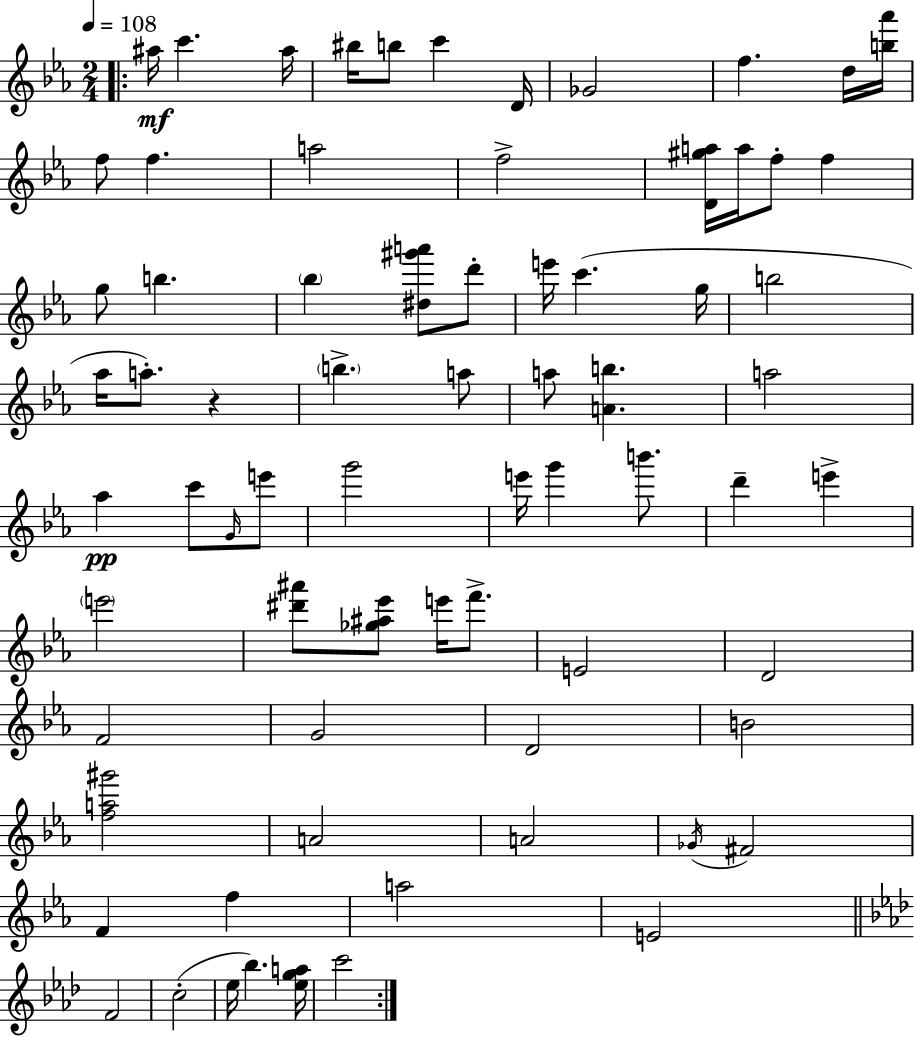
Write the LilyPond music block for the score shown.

{
  \clef treble
  \numericTimeSignature
  \time 2/4
  \key c \minor
  \tempo 4 = 108
  \repeat volta 2 { \bar ".|:" ais''16\mf c'''4. ais''16 | bis''16 b''8 c'''4 d'16 | ges'2 | f''4. d''16 <b'' aes'''>16 | \break f''8 f''4. | a''2 | f''2-> | <d' gis'' a''>16 a''16 f''8-. f''4 | \break g''8 b''4. | \parenthesize bes''4 <dis'' gis''' a'''>8 d'''8-. | e'''16 c'''4.( g''16 | b''2 | \break aes''16 a''8.-.) r4 | \parenthesize b''4.-> a''8 | a''8 <a' b''>4. | a''2 | \break aes''4\pp c'''8 \grace { g'16 } e'''8 | g'''2 | e'''16 g'''4 b'''8. | d'''4-- e'''4-> | \break \parenthesize e'''2 | <dis''' ais'''>8 <ges'' ais'' ees'''>8 e'''16 f'''8.-> | e'2 | d'2 | \break f'2 | g'2 | d'2 | b'2 | \break <f'' a'' gis'''>2 | a'2 | a'2 | \acciaccatura { ges'16 } fis'2 | \break f'4 f''4 | a''2 | e'2 | \bar "||" \break \key f \minor f'2 | c''2-.( | ees''16 bes''4.) <ees'' g'' a''>16 | c'''2 | \break }
}